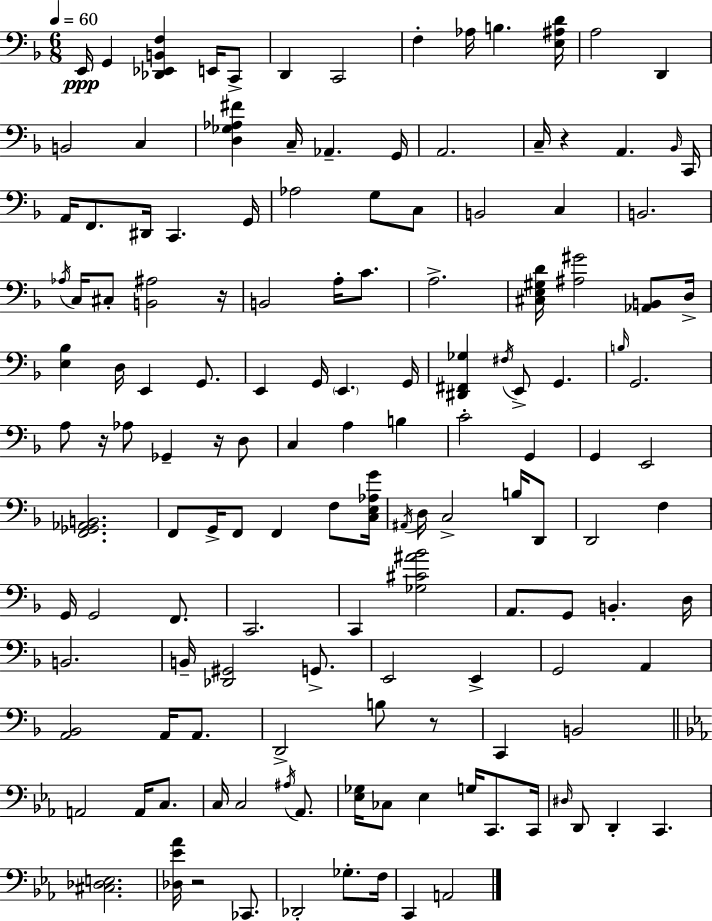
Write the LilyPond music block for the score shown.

{
  \clef bass
  \numericTimeSignature
  \time 6/8
  \key d \minor
  \tempo 4 = 60
  e,16\ppp g,4 <des, ees, b, f>4 e,16 c,8-> | d,4 c,2 | f4-. aes16 b4. <e ais d'>16 | a2 d,4 | \break b,2 c4 | <d ges aes fis'>4 c16-- aes,4.-- g,16 | a,2. | c16-- r4 a,4. \grace { bes,16 } c,16 | \break a,16 f,8. dis,16 c,4. g,16 | aes2 g8 c8 | b,2 c4 | b,2. | \break \acciaccatura { aes16 } c16 cis8-. <b, ais>2 r16 | b,2 a16-. c'8. | a2.-> | <cis e gis d'>16 <ais gis'>2 <aes, b,>8 d16-> | \break <e bes>4 d16 e,4 g,8. | e,4 g,16 \parenthesize e,4. g,16 | <dis, fis, ges>4 \acciaccatura { fis16 } e,8-> g,4. | \grace { b16 } g,2. | \break a8 r16 aes8 ges,4-- r16 d8 | c4 a4 b4 | c'2-. g,4 | g,4 e,2 | \break <f, ges, aes, b,>2. | f,8 g,16-> f,8 f,4 f8 <c e aes g'>16 | \acciaccatura { ais,16 } d16 c2-> b16 d,8 | d,2 f4 | \break g,16 g,2 f,8. | c,2. | c,4 <ges cis' ais' bes'>2 | a,8. g,8 b,4.-. d16 | \break b,2. | b,16-- <des, gis,>2 g,8.-> | e,2 e,4-> | g,2 a,4 | \break <a, bes,>2 a,16 a,8. | d,2-> b8 r8 | c,4 b,2 | \bar "||" \break \key ees \major a,2 a,16 c8. | c16 c2 \acciaccatura { ais16 } aes,8. | <ees ges>16 ces8 ees4 g16 c,8. c,16 | \grace { dis16 } d,8 d,4-. c,4. | \break <cis des e>2. | <des ees' aes'>16 r2 ces,8. | des,2-. ges8.-. f16 | c,4 a,2 | \break \bar "|."
}